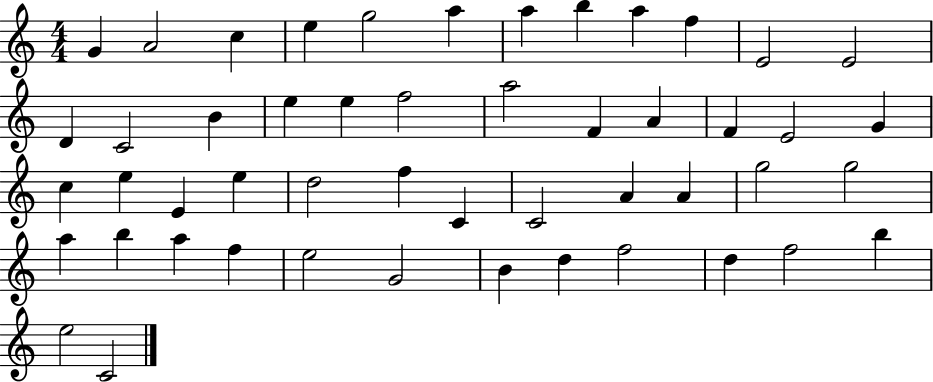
{
  \clef treble
  \numericTimeSignature
  \time 4/4
  \key c \major
  g'4 a'2 c''4 | e''4 g''2 a''4 | a''4 b''4 a''4 f''4 | e'2 e'2 | \break d'4 c'2 b'4 | e''4 e''4 f''2 | a''2 f'4 a'4 | f'4 e'2 g'4 | \break c''4 e''4 e'4 e''4 | d''2 f''4 c'4 | c'2 a'4 a'4 | g''2 g''2 | \break a''4 b''4 a''4 f''4 | e''2 g'2 | b'4 d''4 f''2 | d''4 f''2 b''4 | \break e''2 c'2 | \bar "|."
}